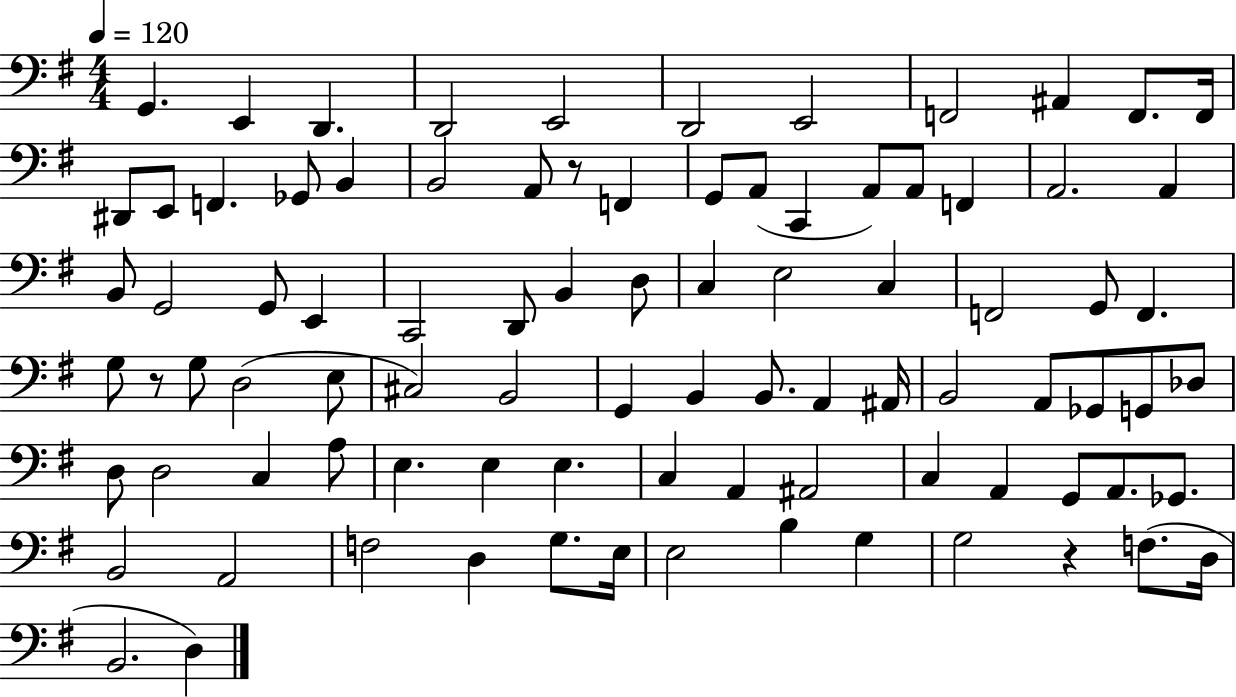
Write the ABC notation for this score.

X:1
T:
M:4/4
L:1/8
Q:1/4=120
K:G clef=bass
G,,3 E,,2 D,,3 | D,,4 E,,4 | D,,4 E,,4 | =F,,4 ^A,,2 =F,,3/2 =F,,/2 |
^D,, E,, =F,,3 _G,, B,,2 | B,,4 A,, z =F,,2 | G,, (A,, C,,2 A,,) A,, =F,,2 | A,,6 A,,2 |
B,, G,,4 G,, E,,2 | C,,4 D,, B,,2 D, | C,2 E,4 C,2 | =F,,4 G,, =F,,3 |
G, z G, (D,4 E, | ^C,4) B,,4 | G,,2 B,,2 B,,3/2 A,,2 ^A,,/2 | B,,4 A,, _G,, =G,, _D, |
D, D,4 C,2 A, | E,3 E,2 E,3 | C,2 A,,2 ^A,,4 | C,2 A,,2 G,, A,,3/2 _G,,3/2 |
B,,4 A,,4 | =F,4 D,2 G,3/2 E,/2 | E,4 B,2 G,2 | G,4 z2 (=F,3/2 D,/2 |
B,,6 D,2) |]